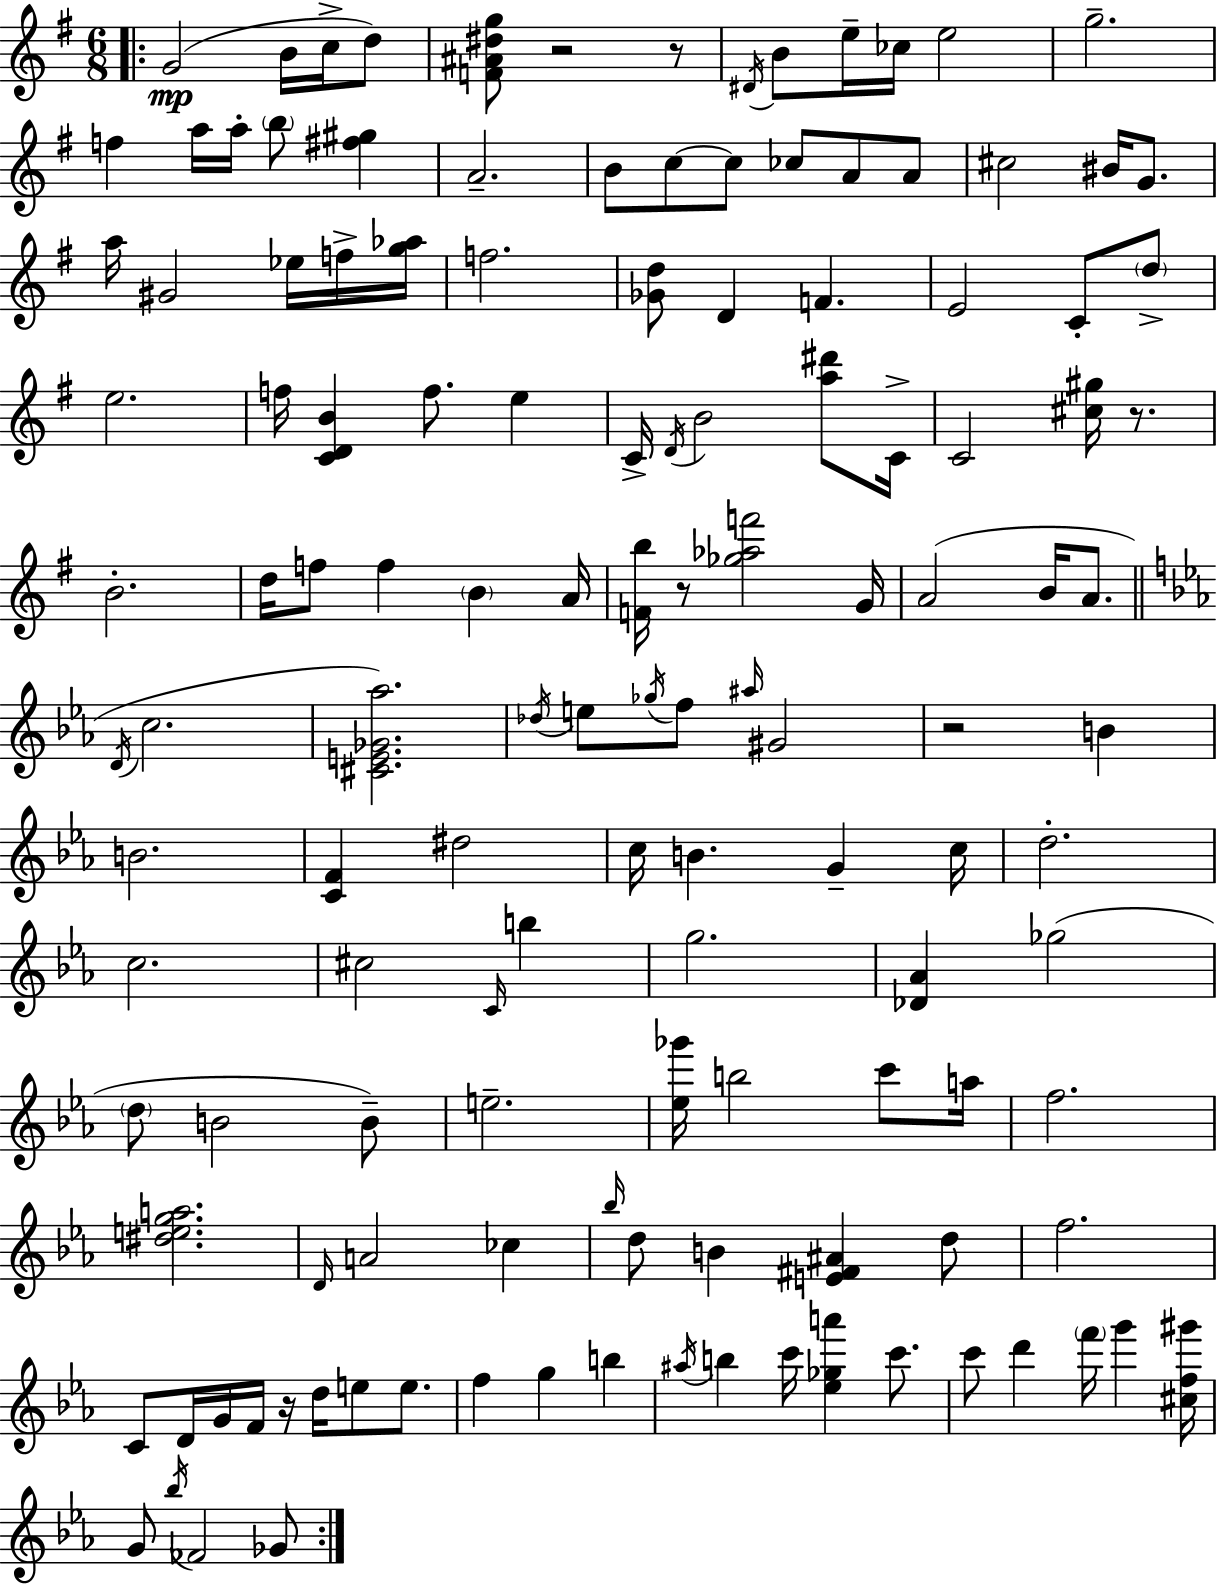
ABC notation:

X:1
T:
M:6/8
L:1/8
K:Em
|: (!mp!G4 B/2 !accent!c/2 d) | [=F^A^dg] z4 z | {/^D/2} B !tenuto!e/2 _c/2 e4 | !tenuto!g6 |
=f2 a/2 .a/2 b [^f^g]2 | !tenuto!A6 | B c- c _c A A | ^c4 ^B/2 G3/2 |
a/2 ^G4 _e/2 !accent!=f/2 [=g_a]/2 | =f6 | [_Gd] D2 =F3 | E4 .C !accent!d |
e6 | =f/2 [CDB]2 =f3/2 e2 | !accent!C/2 {/D/2} B4 [a^d'] !accent!C/2 | C4 [^c^g]/2 z3/2 |
.B6 | d/2 =f =f2 B2 A/2 | [=Fb]/2 z [_g_a=f']4 =G/2 | (A4 B/2 A3/2 ||
K:Eb
{/D/2} c6 | [^C=E_Ga]6) | {/_d/2} =e {/_g/2} f {^a/2} ^G4 | z4 =B2 |
=B6 | [CF]2 ^d4 | c/2 =B3 !tenuto!G2 c/2 | .d6 |
c6 | ^c4 {=C/2} =b2 | g6 | [_DA]2 (_g4 |
d =B4 !tenuto!=B) | !tenuto!=e6 | [e_g']/2 =b4 c' =a/2 | f6 |
[^d=eg=a]6 | {D/2} =A4 _c2 | {b/2} d =B2 [=E^F^A]2 d | f6 |
C D/2 G/2 F/2 z/2 d/2 =e =e3/2 | f2 g2 =b2 | {/^a/2} =b2 c'/2 [e_g=a']2 c'3/2 | c' d'2 f'/2 g'2 [^cf^g']/2 |
G {/b/2} _F4 _G :|